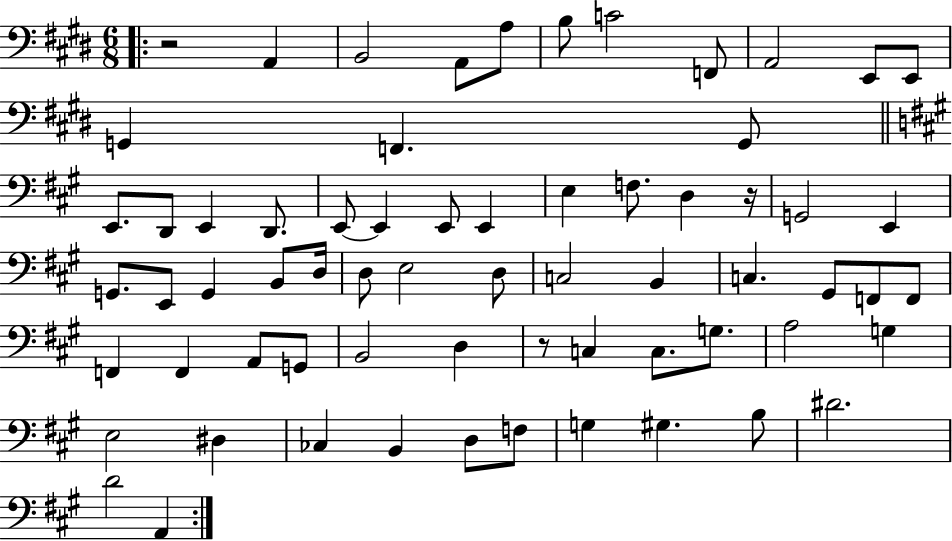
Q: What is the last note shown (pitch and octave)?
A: A2